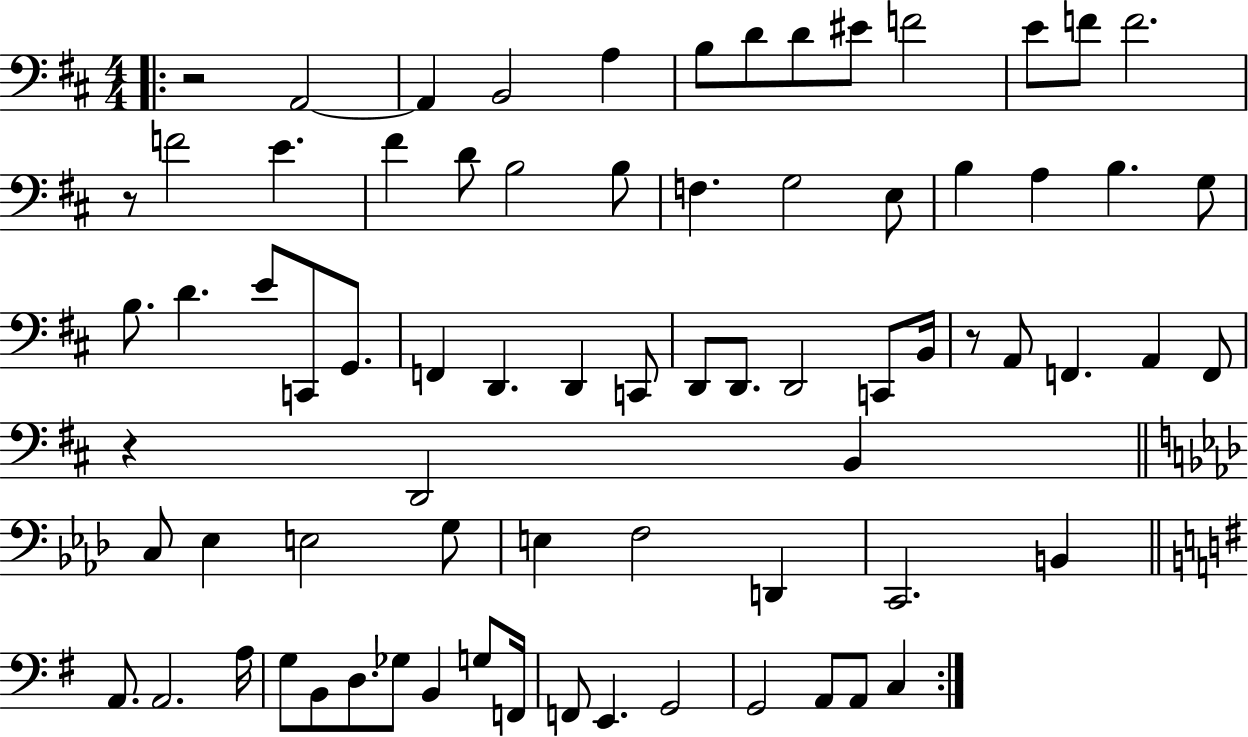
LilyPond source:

{
  \clef bass
  \numericTimeSignature
  \time 4/4
  \key d \major
  \repeat volta 2 { \bar ".|:" r2 a,2~ | a,4 b,2 a4 | b8 d'8 d'8 eis'8 f'2 | e'8 f'8 f'2. | \break r8 f'2 e'4. | fis'4 d'8 b2 b8 | f4. g2 e8 | b4 a4 b4. g8 | \break b8. d'4. e'8 c,8 g,8. | f,4 d,4. d,4 c,8 | d,8 d,8. d,2 c,8 b,16 | r8 a,8 f,4. a,4 f,8 | \break r4 d,2 b,4 | \bar "||" \break \key aes \major c8 ees4 e2 g8 | e4 f2 d,4 | c,2. b,4 | \bar "||" \break \key g \major a,8. a,2. a16 | g8 b,8 d8. ges8 b,4 g8 f,16 | f,8 e,4. g,2 | g,2 a,8 a,8 c4 | \break }
}